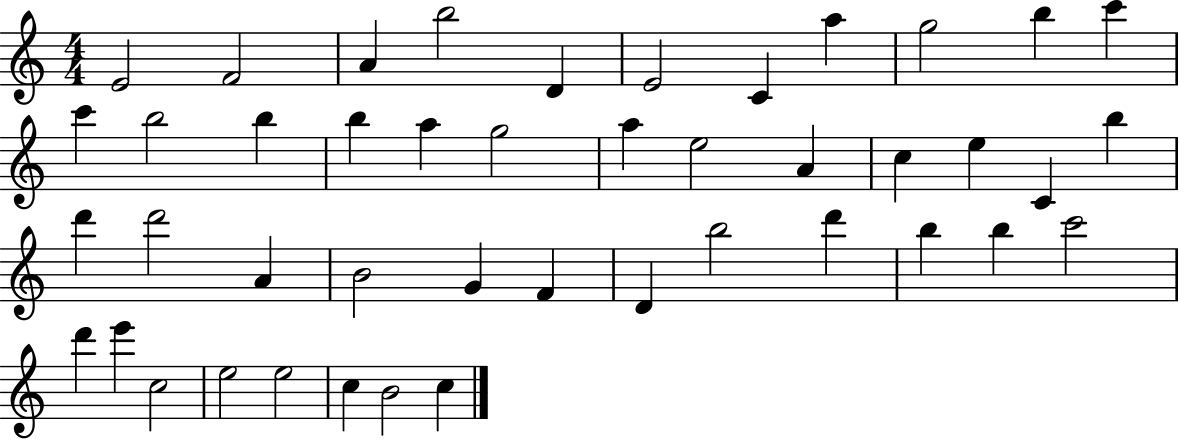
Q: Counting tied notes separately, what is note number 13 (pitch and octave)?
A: B5